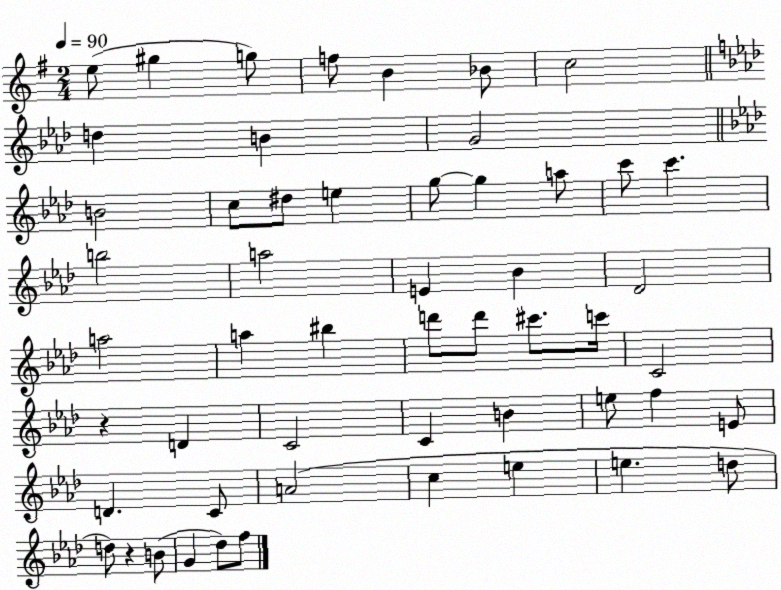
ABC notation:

X:1
T:
M:2/4
L:1/8
Q:1/4=90
K:G
(e ^g2 =g) | =f B2 _B | c4 ||
K:Ab
=d2 =B2 | G4 ||
K:Ab
=B4 | c ^d =e2 | g- g2 =a | c' c'3 |
=b4 | =a4 | =E2 B2 | D4 |
=a4 | =a2 ^b2 | =d' =d' ^c'3/2 =c'/2 | C4 |
z2 =D2 | C4 | C2 =B2 | =e f2 =E |
=D3 C | (=A4 | c2 =e2 | =e3 =d |
=d) z2 (=B | G2 d) f |]